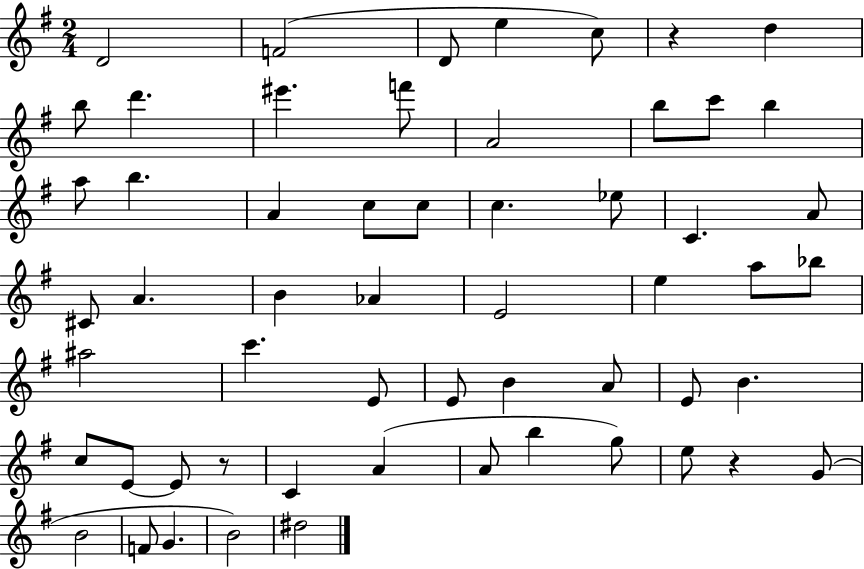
D4/h F4/h D4/e E5/q C5/e R/q D5/q B5/e D6/q. E#6/q. F6/e A4/h B5/e C6/e B5/q A5/e B5/q. A4/q C5/e C5/e C5/q. Eb5/e C4/q. A4/e C#4/e A4/q. B4/q Ab4/q E4/h E5/q A5/e Bb5/e A#5/h C6/q. E4/e E4/e B4/q A4/e E4/e B4/q. C5/e E4/e E4/e R/e C4/q A4/q A4/e B5/q G5/e E5/e R/q G4/e B4/h F4/e G4/q. B4/h D#5/h